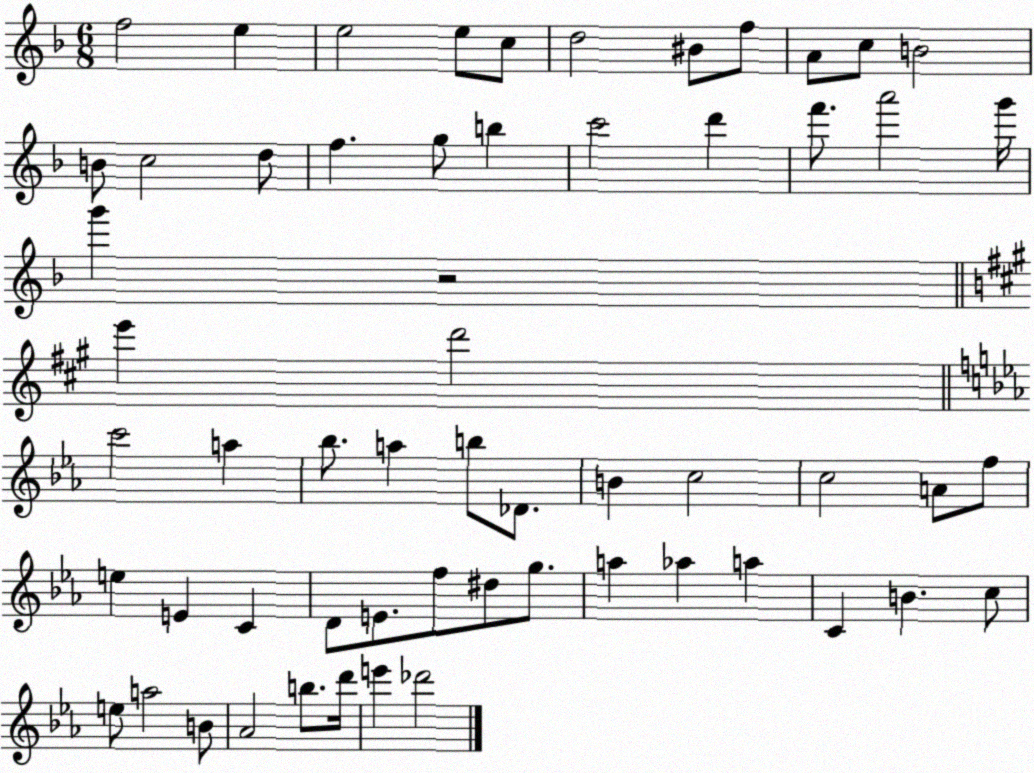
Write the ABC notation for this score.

X:1
T:
M:6/8
L:1/8
K:F
f4 e2 | e4 e c | d4 ^B f | A c =B4 |
=B c4 d | f3 g =b2 | c'4 d'2 | f'3/2 a'4 g'/2 |
g'2 z4 ||
K:A
e'2 d'4 ||
K:Eb
c'4 =a2 | b3/2 =a2 =b _D3/2 | =B2 c4 | c4 =A f |
=e2 =E2 C2 | D =E3/2 f ^d g3/2 | =a2 _a2 =a2 | C2 =B3 c |
=e =a4 =B | A4 =b3/2 d'/2 | =e'2 _d'4 |]